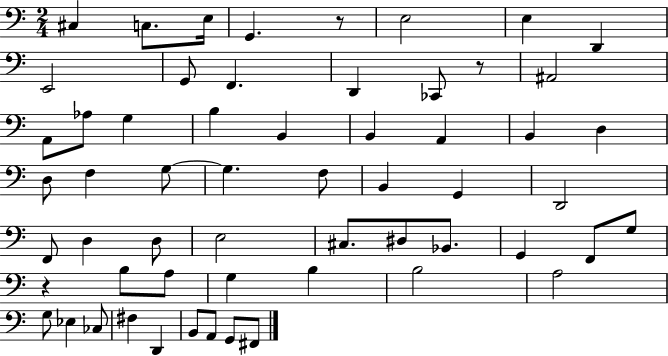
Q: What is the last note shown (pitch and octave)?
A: F#2